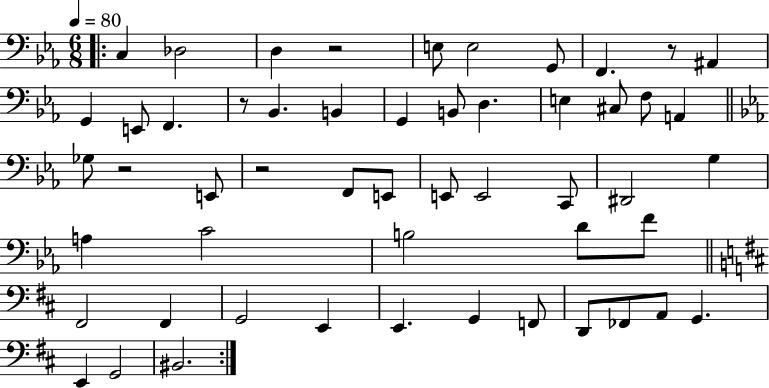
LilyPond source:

{
  \clef bass
  \numericTimeSignature
  \time 6/8
  \key ees \major
  \tempo 4 = 80
  \repeat volta 2 { \bar ".|:" c4 des2 | d4 r2 | e8 e2 g,8 | f,4. r8 ais,4 | \break g,4 e,8 f,4. | r8 bes,4. b,4 | g,4 b,8 d4. | e4 cis8 f8 a,4 | \break \bar "||" \break \key ees \major ges8 r2 e,8 | r2 f,8 e,8 | e,8 e,2 c,8 | dis,2 g4 | \break a4 c'2 | b2 d'8 f'8 | \bar "||" \break \key d \major fis,2 fis,4 | g,2 e,4 | e,4. g,4 f,8 | d,8 fes,8 a,8 g,4. | \break e,4 g,2 | bis,2. | }
}